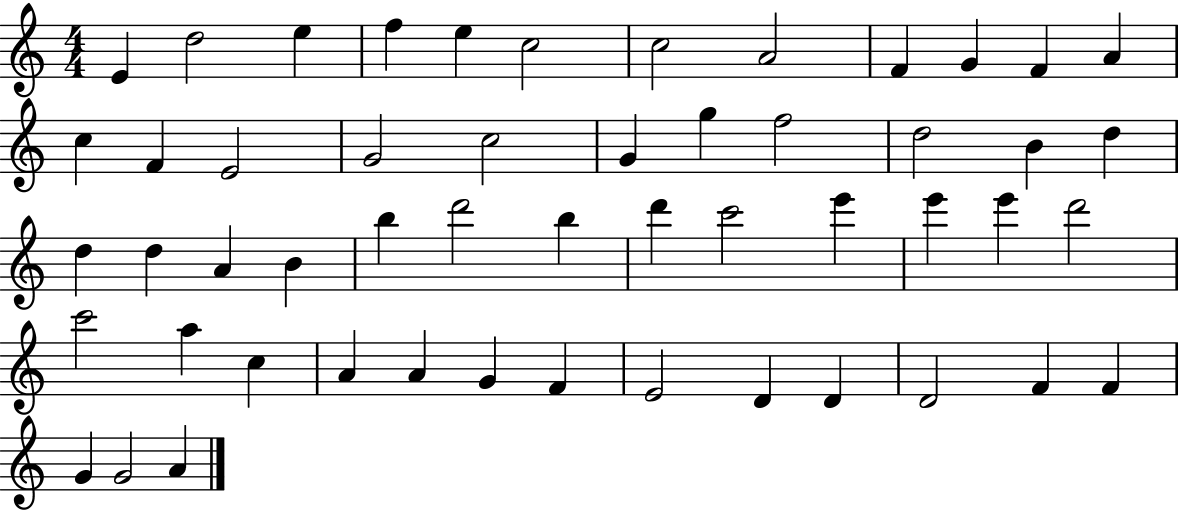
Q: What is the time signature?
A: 4/4